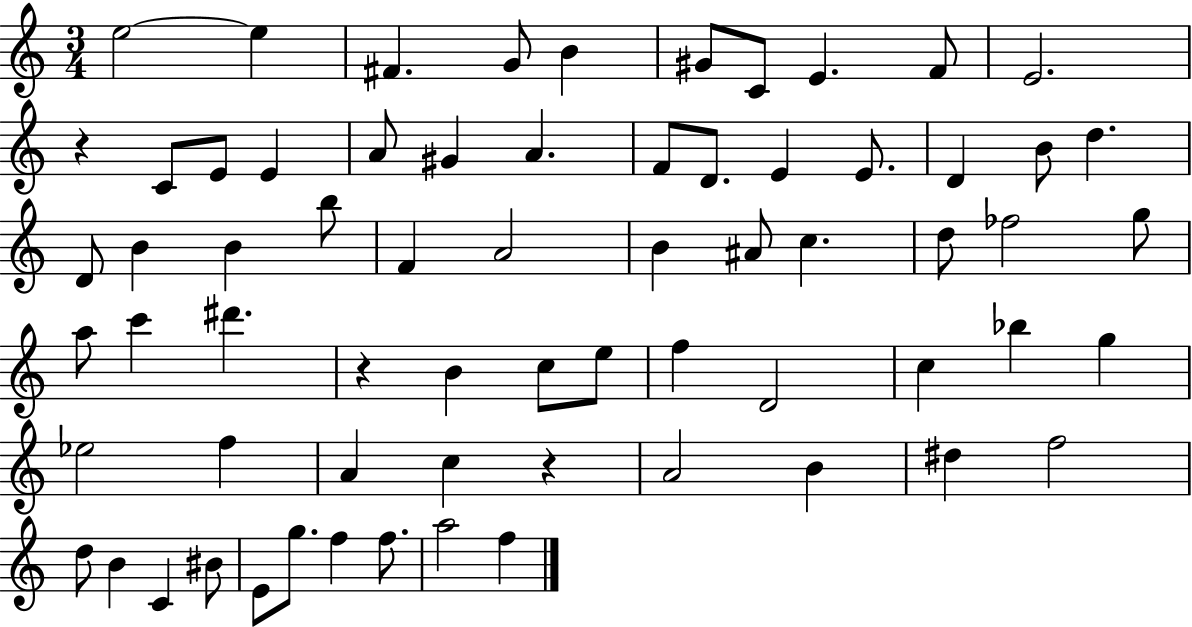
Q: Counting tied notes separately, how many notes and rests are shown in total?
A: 67